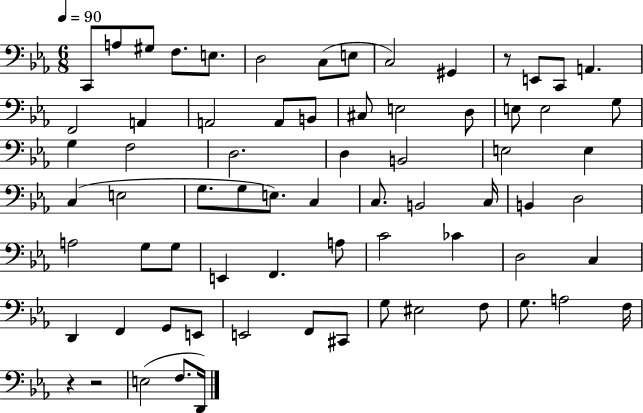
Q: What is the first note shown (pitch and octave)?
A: C2